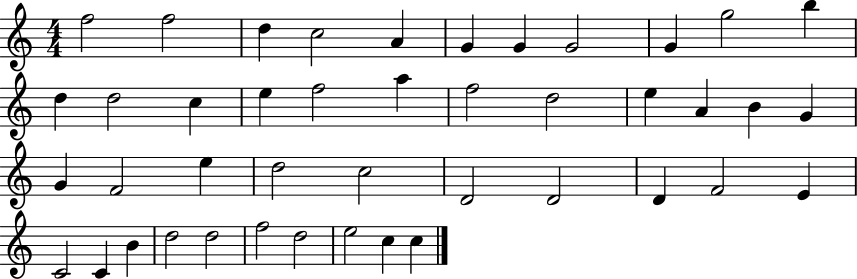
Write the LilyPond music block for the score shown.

{
  \clef treble
  \numericTimeSignature
  \time 4/4
  \key c \major
  f''2 f''2 | d''4 c''2 a'4 | g'4 g'4 g'2 | g'4 g''2 b''4 | \break d''4 d''2 c''4 | e''4 f''2 a''4 | f''2 d''2 | e''4 a'4 b'4 g'4 | \break g'4 f'2 e''4 | d''2 c''2 | d'2 d'2 | d'4 f'2 e'4 | \break c'2 c'4 b'4 | d''2 d''2 | f''2 d''2 | e''2 c''4 c''4 | \break \bar "|."
}